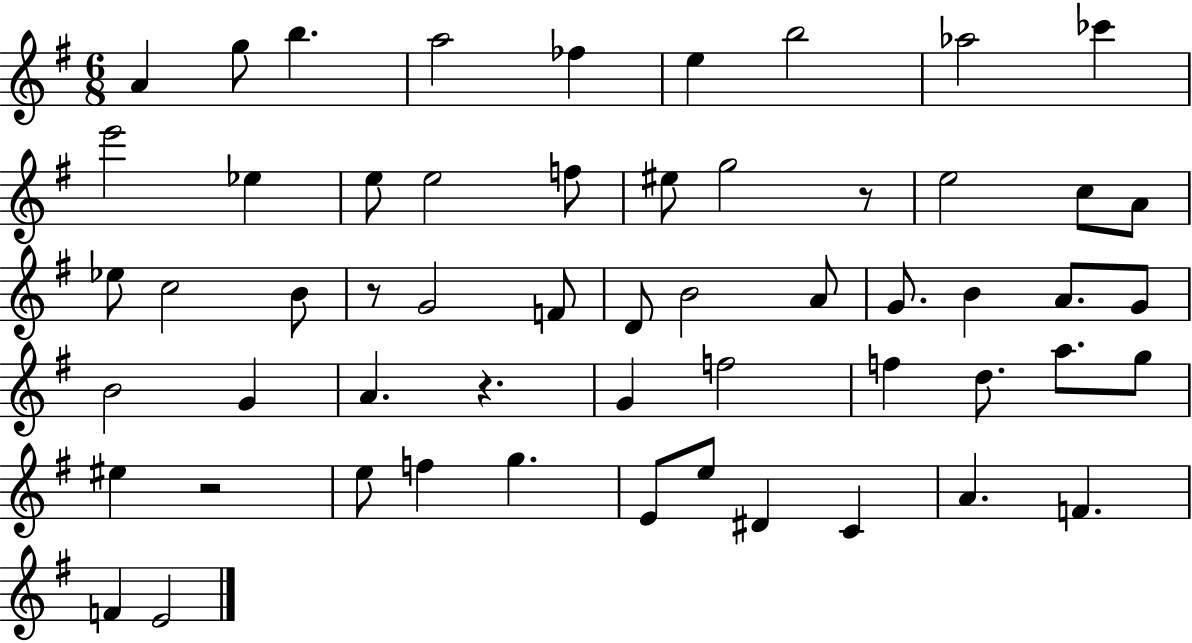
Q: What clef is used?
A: treble